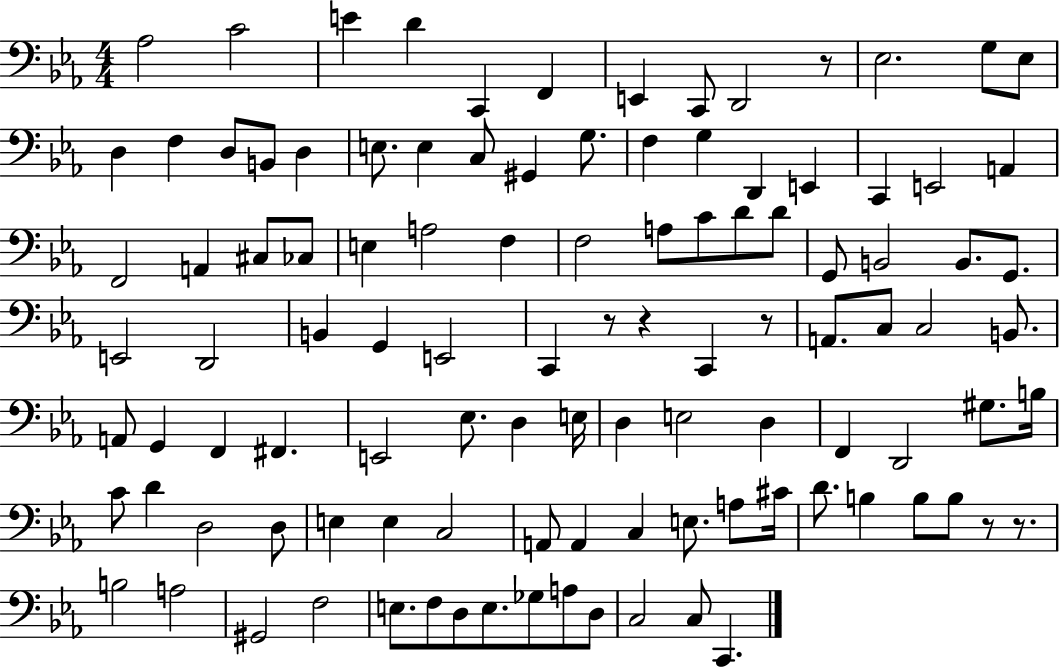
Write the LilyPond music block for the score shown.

{
  \clef bass
  \numericTimeSignature
  \time 4/4
  \key ees \major
  aes2 c'2 | e'4 d'4 c,4 f,4 | e,4 c,8 d,2 r8 | ees2. g8 ees8 | \break d4 f4 d8 b,8 d4 | e8. e4 c8 gis,4 g8. | f4 g4 d,4 e,4 | c,4 e,2 a,4 | \break f,2 a,4 cis8 ces8 | e4 a2 f4 | f2 a8 c'8 d'8 d'8 | g,8 b,2 b,8. g,8. | \break e,2 d,2 | b,4 g,4 e,2 | c,4 r8 r4 c,4 r8 | a,8. c8 c2 b,8. | \break a,8 g,4 f,4 fis,4. | e,2 ees8. d4 e16 | d4 e2 d4 | f,4 d,2 gis8. b16 | \break c'8 d'4 d2 d8 | e4 e4 c2 | a,8 a,4 c4 e8. a8 cis'16 | d'8. b4 b8 b8 r8 r8. | \break b2 a2 | gis,2 f2 | e8. f8 d8 e8. ges8 a8 d8 | c2 c8 c,4. | \break \bar "|."
}